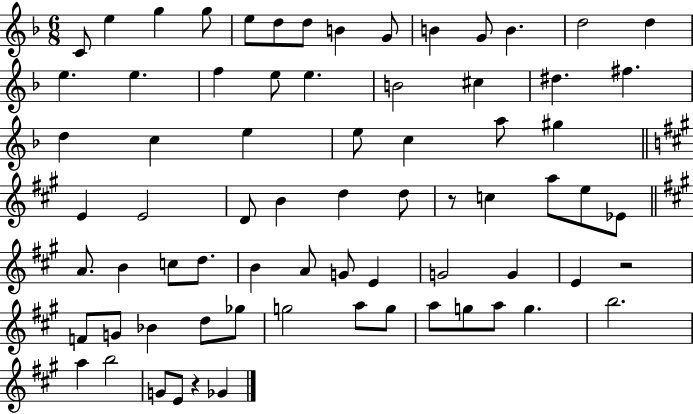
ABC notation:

X:1
T:
M:6/8
L:1/8
K:F
C e2 g2 g | e d d =B2 G | =B2 G =B3 | d4 d2 |
e3 e3 | f2 e e3 | =B4 ^c2 | ^d3 ^f3 |
d2 c2 e2 | e c2 a ^g2 ||
K:A
E2 E4 | D B2 d2 d | z =c2 a e _E ||
K:A
A3/2 B2 =c d3/2 | B2 A =G E2 | =G4 =G2 | E2 z4 |
=F =G _B2 d _g | =g4 a =g | a =g a =g3 | b6 |
a2 b4 | =G E z2 _G2 |]